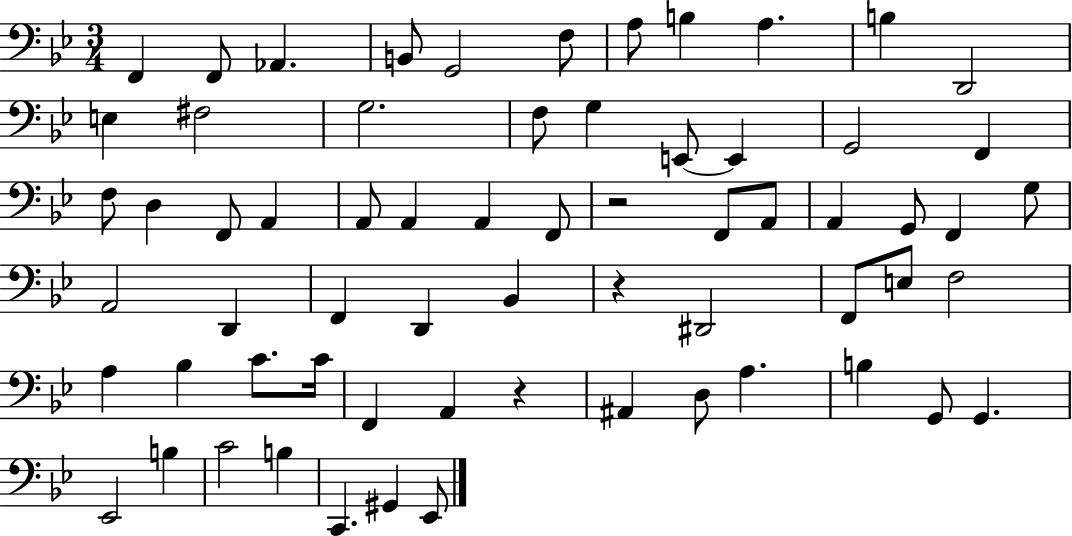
F2/q F2/e Ab2/q. B2/e G2/h F3/e A3/e B3/q A3/q. B3/q D2/h E3/q F#3/h G3/h. F3/e G3/q E2/e E2/q G2/h F2/q F3/e D3/q F2/e A2/q A2/e A2/q A2/q F2/e R/h F2/e A2/e A2/q G2/e F2/q G3/e A2/h D2/q F2/q D2/q Bb2/q R/q D#2/h F2/e E3/e F3/h A3/q Bb3/q C4/e. C4/s F2/q A2/q R/q A#2/q D3/e A3/q. B3/q G2/e G2/q. Eb2/h B3/q C4/h B3/q C2/q. G#2/q Eb2/e